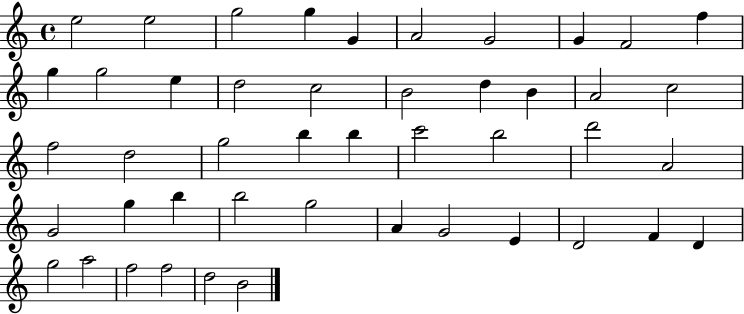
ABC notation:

X:1
T:
M:C
L:1/8
K:C
e4 e4 | g4 g2 G2 | A4 G4 | G2 F4 f2 |
g2 g4 e2 | d4 c4 | B4 d2 B2 | A4 c4 |
f4 d4 | g4 b2 b2 | c'4 b4 | d'4 A4 |
G4 g2 b2 | b4 g4 | A2 G4 E2 | D4 F2 D2 |
g4 a4 | f4 f4 | d4 B4 |]